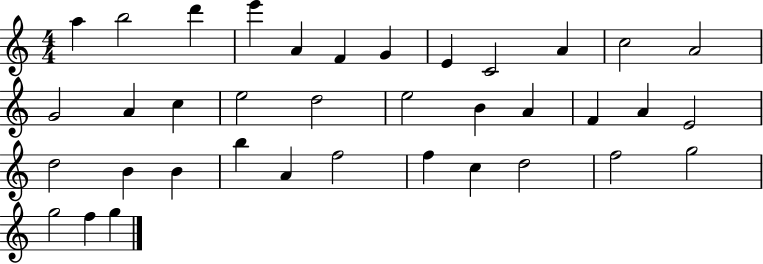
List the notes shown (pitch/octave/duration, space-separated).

A5/q B5/h D6/q E6/q A4/q F4/q G4/q E4/q C4/h A4/q C5/h A4/h G4/h A4/q C5/q E5/h D5/h E5/h B4/q A4/q F4/q A4/q E4/h D5/h B4/q B4/q B5/q A4/q F5/h F5/q C5/q D5/h F5/h G5/h G5/h F5/q G5/q